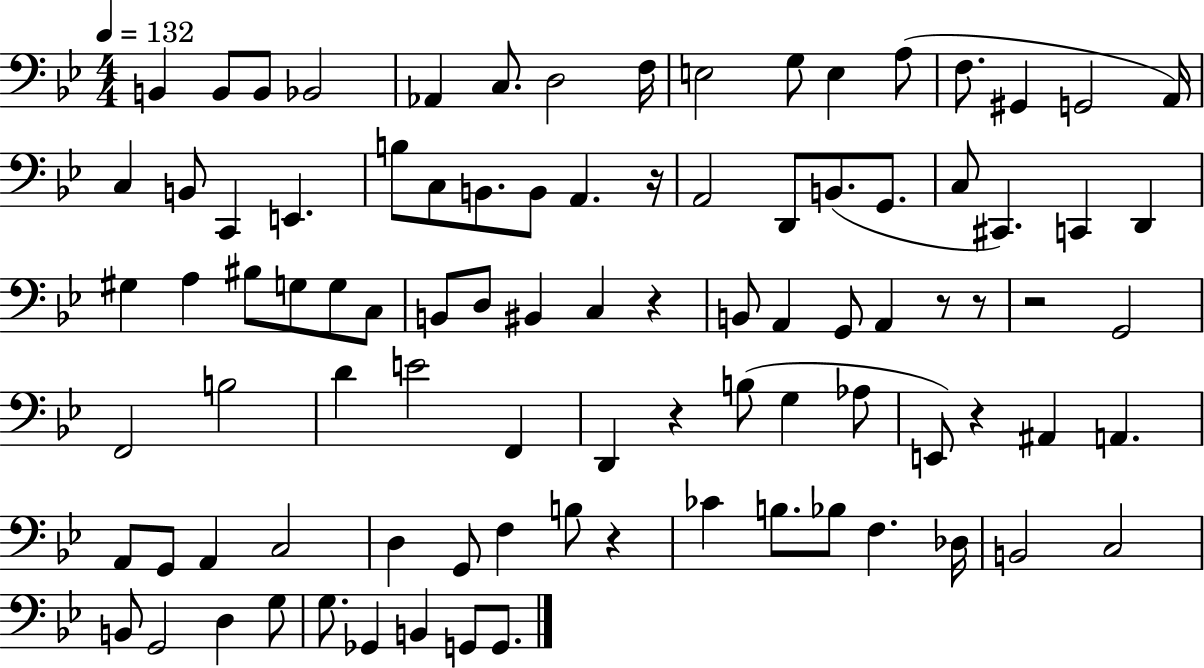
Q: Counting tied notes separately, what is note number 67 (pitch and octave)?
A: F3